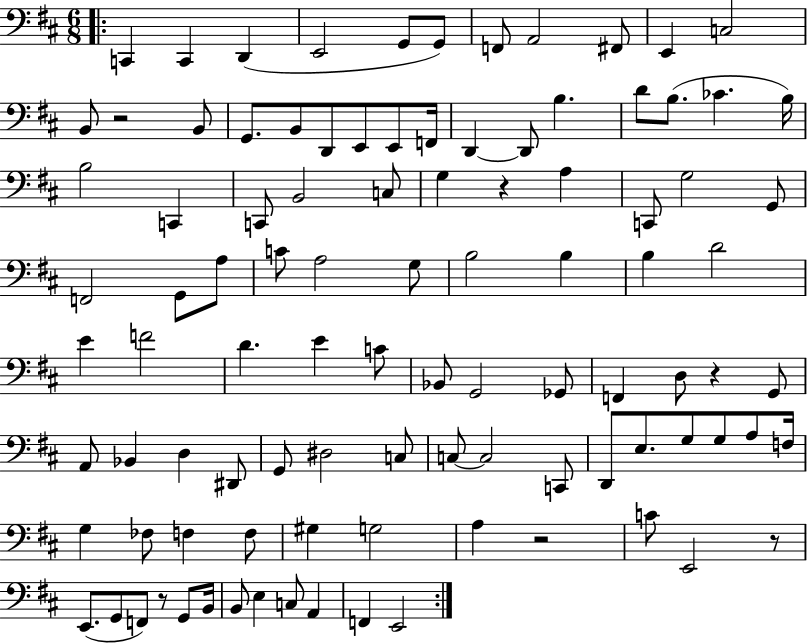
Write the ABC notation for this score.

X:1
T:
M:6/8
L:1/8
K:D clef=bass
|: =C,,2 =C,,2 (D,,2 | E,,4 G,, G,,) | =F,, A,,4 ^F,, | E,,2 =C,4 |
B,, z4 B,, | G,,3/2 B,, D,, E,, E,, =F,,/2 | D,,2- D,, B,3 | D (B,3/2 _C3 B,/2) |
B,4 =C,,2 | =C,, B,,4 =C, | G,2 z2 A,2 | =C,, G,4 G,, |
=F,,4 G,, A, | =C A,4 G, | B,4 B,2 | B,2 D4 |
E2 =F4 | D3 E2 =C | _B,, G,,4 _G,, | =F,,2 D, z2 G,, |
A,, _B,,2 D,2 ^D,, | G,, ^D,4 =C, | =C,- =C,4 =C,, | D,, E,3/2 G, G, A, =F,/2 |
G,2 _F, =F,2 =F, | ^G,2 =G,4 | A,2 z4 | =C E,,4 z |
(E,,3/2 G,, =F,,) z G,, B,,/2 | B,, E,2 =C, A,,2 | =F,,2 E,,4 :|